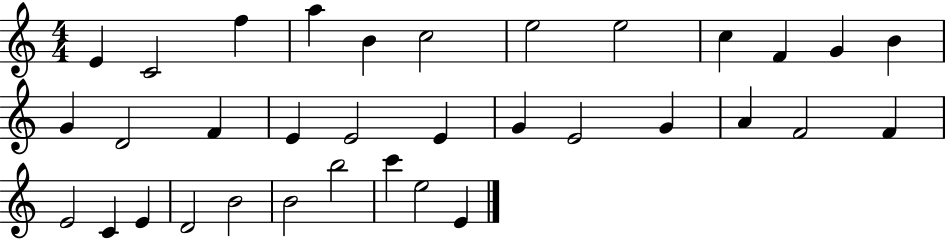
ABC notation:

X:1
T:
M:4/4
L:1/8
K:C
E2 C4 f2 | a2 B2 c4 | e4 e4 | c2 F2 G2 B2 |
G2 D4 F2 | E2 E4 E2 | G2 E4 G2 | A2 F4 F2 |
E4 C2 E2 | D4 B4 | B4 b4 | c'2 e4 E2 |]